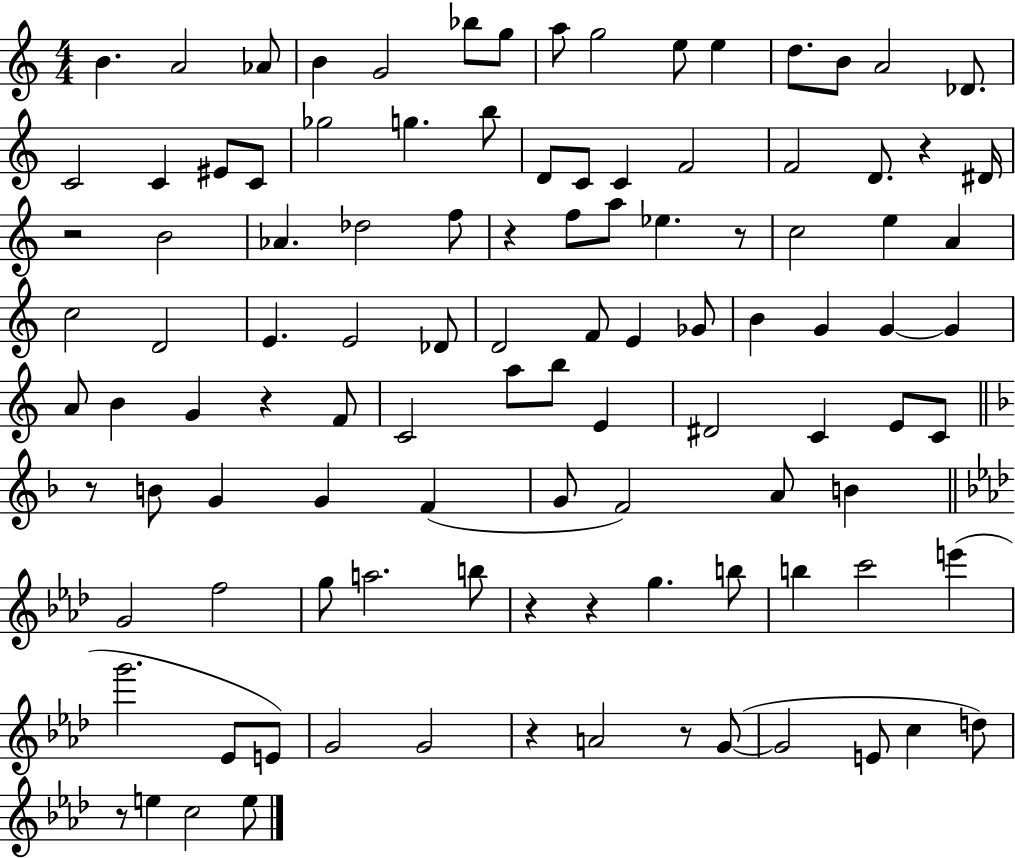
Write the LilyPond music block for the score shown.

{
  \clef treble
  \numericTimeSignature
  \time 4/4
  \key c \major
  b'4. a'2 aes'8 | b'4 g'2 bes''8 g''8 | a''8 g''2 e''8 e''4 | d''8. b'8 a'2 des'8. | \break c'2 c'4 eis'8 c'8 | ges''2 g''4. b''8 | d'8 c'8 c'4 f'2 | f'2 d'8. r4 dis'16 | \break r2 b'2 | aes'4. des''2 f''8 | r4 f''8 a''8 ees''4. r8 | c''2 e''4 a'4 | \break c''2 d'2 | e'4. e'2 des'8 | d'2 f'8 e'4 ges'8 | b'4 g'4 g'4~ g'4 | \break a'8 b'4 g'4 r4 f'8 | c'2 a''8 b''8 e'4 | dis'2 c'4 e'8 c'8 | \bar "||" \break \key f \major r8 b'8 g'4 g'4 f'4( | g'8 f'2) a'8 b'4 | \bar "||" \break \key aes \major g'2 f''2 | g''8 a''2. b''8 | r4 r4 g''4. b''8 | b''4 c'''2 e'''4( | \break g'''2. ees'8 e'8) | g'2 g'2 | r4 a'2 r8 g'8~( | g'2 e'8 c''4 d''8) | \break r8 e''4 c''2 e''8 | \bar "|."
}